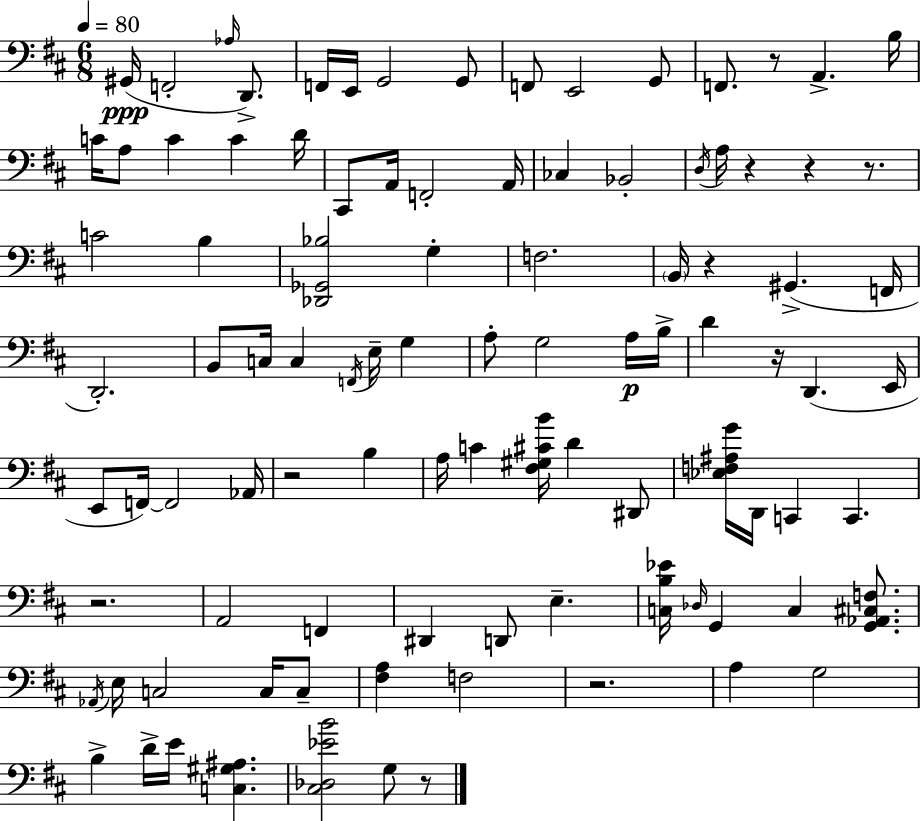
{
  \clef bass
  \numericTimeSignature
  \time 6/8
  \key d \major
  \tempo 4 = 80
  gis,16(\ppp f,2-. \grace { aes16 } d,8.->) | f,16 e,16 g,2 g,8 | f,8 e,2 g,8 | f,8. r8 a,4.-> b16 | \break c'16 a8 c'4 c'4 d'16 | cis,8 a,16 f,2-. a,16 | ces4 bes,2-. | \acciaccatura { d16 } a16 r4 r4 r8. | \break c'2 b4 | <des, ges, bes>2 g4-. | f2. | \parenthesize b,16 r4 gis,4.->( f,16 | \break d,2.-.) | b,8 c16 c4 \acciaccatura { f,16 } e16-- g4 | a8-. g2 a16\p b16-> | d'4 r16 d,4.( e,16 | \break e,8 f,16~) f,2 aes,16 | r2 b4 | a16 c'4 <fis gis cis' b'>16 d'4 dis,8 | <ees f ais g'>16 d,16 c,4 c,4. | \break r2. | a,2 f,4 | dis,4 d,8 e4.-- | <c b ees'>16 \grace { des16 } g,4 c4 <g, aes, cis f>8. | \break \acciaccatura { aes,16 } e16 c2 c16 c8-- | <fis a>4 f2 | r2. | a4 g2 | \break b4-> d'16-> e'16 <c gis ais>4. | <cis des ees' b'>2 g8 r8 | \bar "|."
}